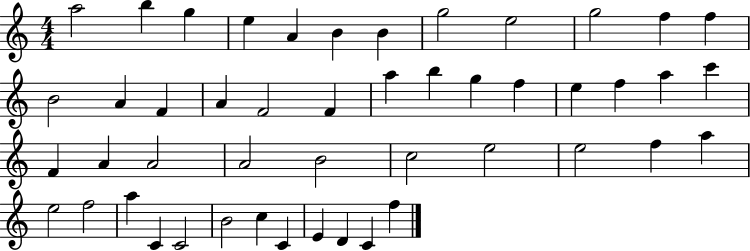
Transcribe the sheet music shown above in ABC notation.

X:1
T:
M:4/4
L:1/8
K:C
a4 b2 g2 | e2 A2 B2 B2 | g4 e4 | g4 f2 f2 |
B4 A2 F2 | A2 F4 F2 | a2 b2 g2 f2 | e2 f2 a2 c'2 |
F2 A2 A4 | A4 B4 | c4 e4 | e4 f2 a2 |
e4 f4 | a2 C2 C4 | B4 c2 C2 | E2 D2 C2 f2 |]